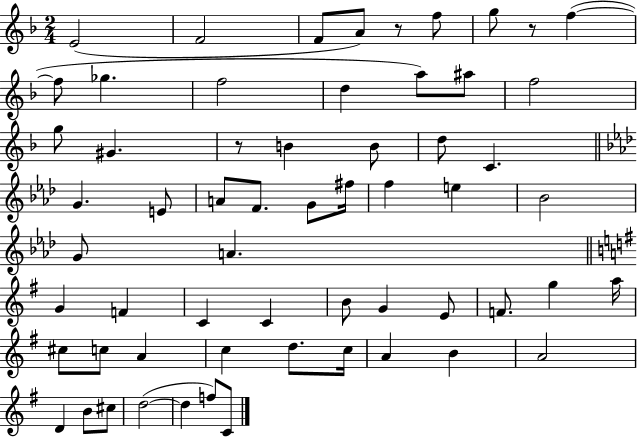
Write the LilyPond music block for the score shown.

{
  \clef treble
  \numericTimeSignature
  \time 2/4
  \key f \major
  e'2( | f'2 | f'8 a'8) r8 f''8 | g''8 r8 f''4~( | \break f''8 ges''4. | f''2 | d''4 a''8) ais''8 | f''2 | \break g''8 gis'4. | r8 b'4 b'8 | d''8 c'4. | \bar "||" \break \key f \minor g'4. e'8 | a'8 f'8. g'8 fis''16 | f''4 e''4 | bes'2 | \break g'8 a'4. | \bar "||" \break \key g \major g'4 f'4 | c'4 c'4 | b'8 g'4 e'8 | f'8. g''4 a''16 | \break cis''8 c''8 a'4 | c''4 d''8. c''16 | a'4 b'4 | a'2 | \break d'4 b'8 cis''8 | d''2~( | d''4 f''8) c'8 | \bar "|."
}